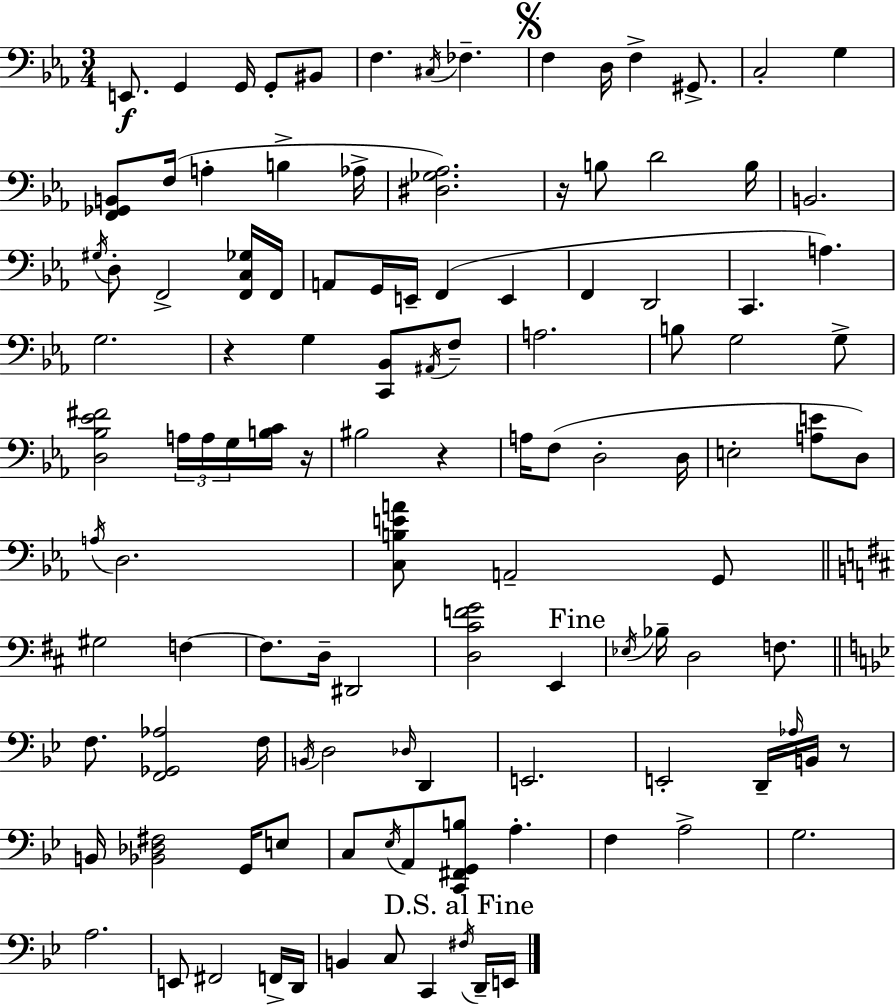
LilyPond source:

{
  \clef bass
  \numericTimeSignature
  \time 3/4
  \key ees \major
  e,8.\f g,4 g,16 g,8-. bis,8 | f4. \acciaccatura { cis16 } fes4.-- | \mark \markup { \musicglyph "scripts.segno" } f4 d16 f4-> gis,8.-> | c2-. g4 | \break <f, ges, b,>8 f16( a4-. b4-> aes16-> | <dis ges aes>2.) | r16 b8 d'2 b16 | b,2. | \break \acciaccatura { gis16 } d8-. f,2-> <f, c ges>16 f,16 | a,8 g,16 e,16-- f,4( e,4 | f,4 d,2 | c,4. a4.) | \break g2. | r4 g4 <c, bes,>8 \acciaccatura { ais,16 } f8-- | a2. | b8 g2 g8-> | \break <d bes ees' fis'>2 \tuplet 3/2 { a16 a16 g16 } <b c'>16 r16 | bis2 r4 | a16 f8( d2-. d16 | e2-. <a e'>8 d8) | \break \acciaccatura { a16 } d2. | <c b e' a'>8 a,2-- g,8 | \bar "||" \break \key d \major gis2 f4~ | f8. d16-- dis,2 | <d cis' f' g'>2 e,4 | \once \override Score.RehearsalMark.break-visibility = #begin-of-line-invisible \once \override Score.RehearsalMark.self-alignment-X = #RIGHT \mark "Fine" \acciaccatura { ees16 } bes16-- d2 f8. | \break \bar "||" \break \key g \minor f8. <f, ges, aes>2 f16 | \acciaccatura { b,16 } d2 \grace { des16 } d,4 | e,2. | e,2-. d,16-- \grace { aes16 } b,16 r8 | \break b,16 <bes, des fis>2 g,16 e8 | c8 \acciaccatura { ees16 } a,8 <c, fis, g, b>8 a4.-. | f4 a2-> | g2. | \break a2. | e,8 fis,2 f,16-> d,16 | b,4 c8 c,4 \acciaccatura { fis16 } d,16-- e,16 | \once \override Score.RehearsalMark.break-visibility = #begin-of-line-invisible \once \override Score.RehearsalMark.self-alignment-X = #RIGHT \mark "D.S. al Fine" \bar "|."
}